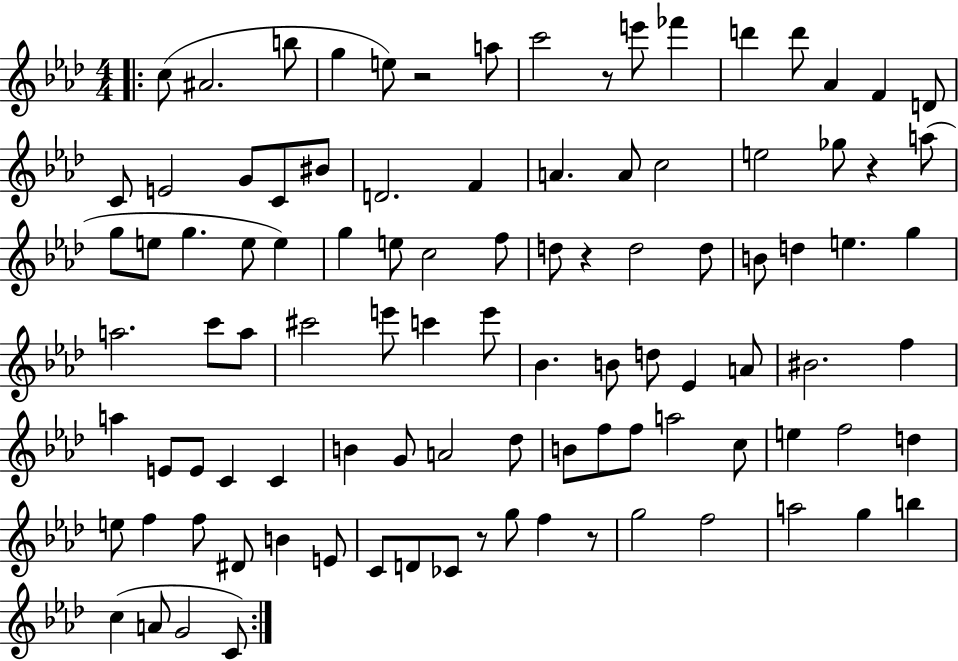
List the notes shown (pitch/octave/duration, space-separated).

C5/e A#4/h. B5/e G5/q E5/e R/h A5/e C6/h R/e E6/e Fb6/q D6/q D6/e Ab4/q F4/q D4/e C4/e E4/h G4/e C4/e B#4/e D4/h. F4/q A4/q. A4/e C5/h E5/h Gb5/e R/q A5/e G5/e E5/e G5/q. E5/e E5/q G5/q E5/e C5/h F5/e D5/e R/q D5/h D5/e B4/e D5/q E5/q. G5/q A5/h. C6/e A5/e C#6/h E6/e C6/q E6/e Bb4/q. B4/e D5/e Eb4/q A4/e B#4/h. F5/q A5/q E4/e E4/e C4/q C4/q B4/q G4/e A4/h Db5/e B4/e F5/e F5/e A5/h C5/e E5/q F5/h D5/q E5/e F5/q F5/e D#4/e B4/q E4/e C4/e D4/e Cb4/e R/e G5/e F5/q R/e G5/h F5/h A5/h G5/q B5/q C5/q A4/e G4/h C4/e